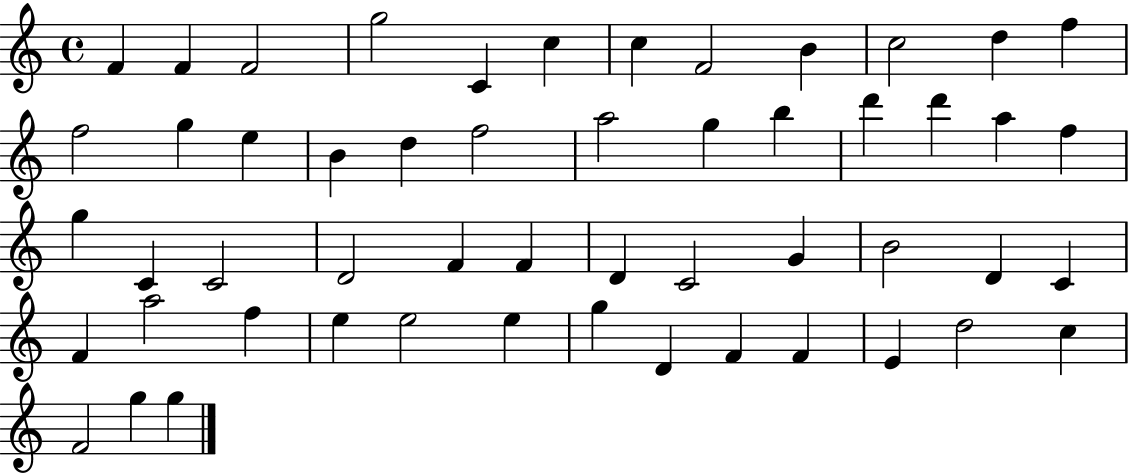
F4/q F4/q F4/h G5/h C4/q C5/q C5/q F4/h B4/q C5/h D5/q F5/q F5/h G5/q E5/q B4/q D5/q F5/h A5/h G5/q B5/q D6/q D6/q A5/q F5/q G5/q C4/q C4/h D4/h F4/q F4/q D4/q C4/h G4/q B4/h D4/q C4/q F4/q A5/h F5/q E5/q E5/h E5/q G5/q D4/q F4/q F4/q E4/q D5/h C5/q F4/h G5/q G5/q